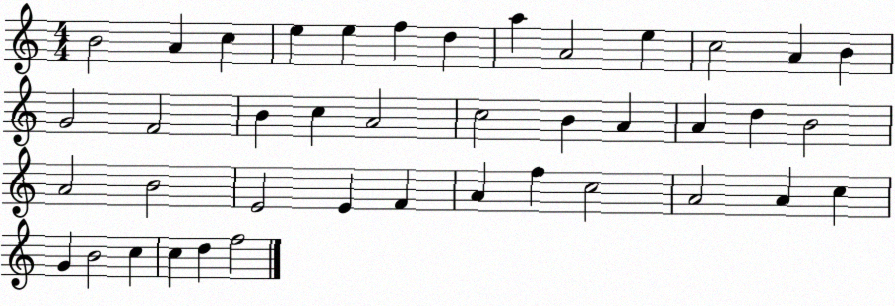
X:1
T:
M:4/4
L:1/8
K:C
B4 A2 c2 | e2 e2 f2 d2 | a2 A4 e2 | c4 A2 B2 |
G4 F4 | B2 c2 A4 | c4 B2 A2 | A2 d2 B4 |
A4 B4 | E4 E2 F2 | A2 f2 c4 | A4 A2 c2 |
G2 B4 c2 | c2 d2 f4 |]